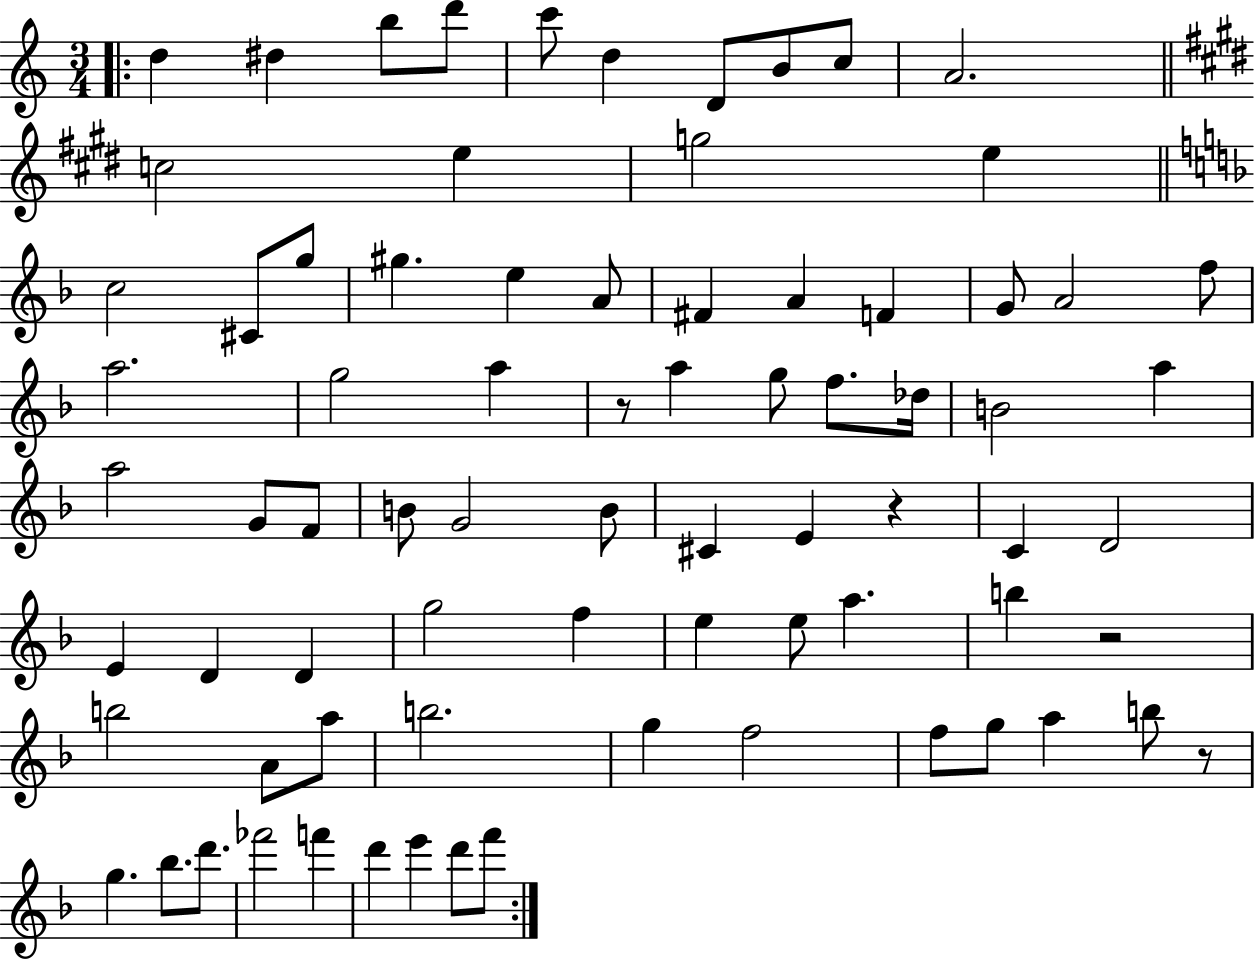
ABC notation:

X:1
T:
M:3/4
L:1/8
K:C
|: d2 ^d2 b =d' | c' d2 D B c | A6 ||
K:E
=c4 e2 | =g4 e2 ||
K:Dm
c4 ^C g | ^g3 e2 A | ^F2 A2 =F2 | G A4 f |
a6 | g4 a2 | z a2 g f3/2 _d/2 | =B4 a2 |
a4 G F | =B G4 =B | ^C2 E2 z2 | C2 D4 |
E2 D2 D2 | g4 f2 | e2 e a3 | =b2 z4 |
=b4 A a | =b6 | g2 f4 | f g a2 =b z |
g3 b3/2 d'3/2 | _f'4 =f'2 | d'2 e'2 d' f' :|